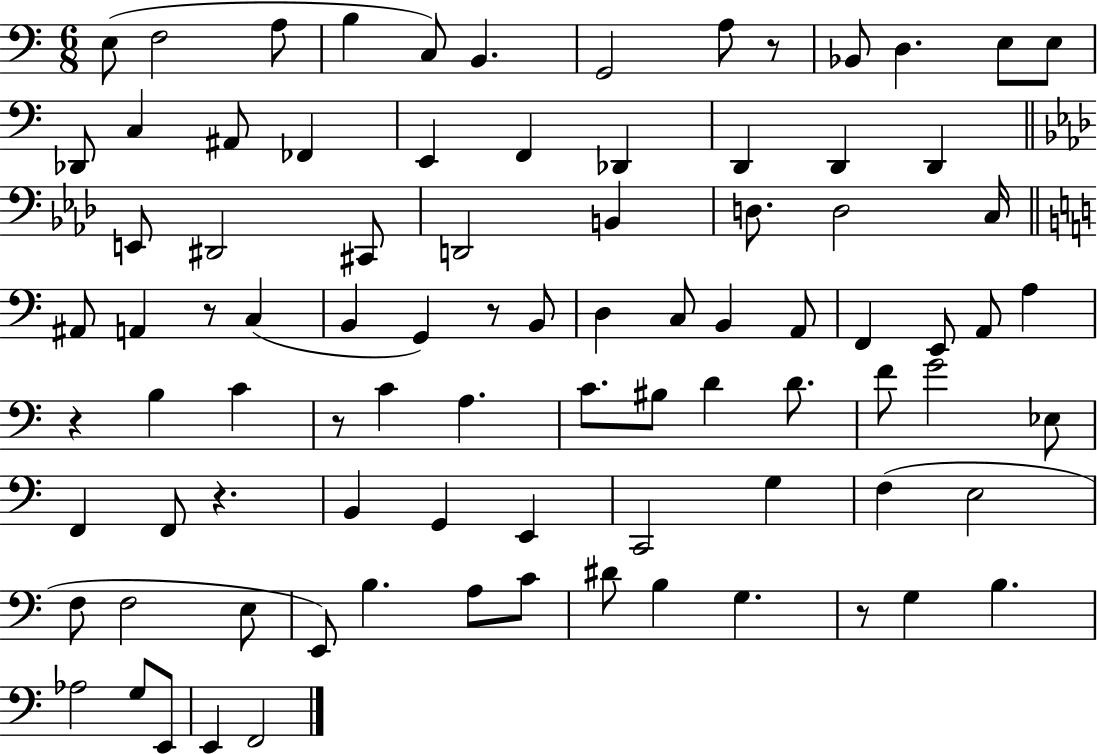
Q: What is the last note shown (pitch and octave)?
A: F2